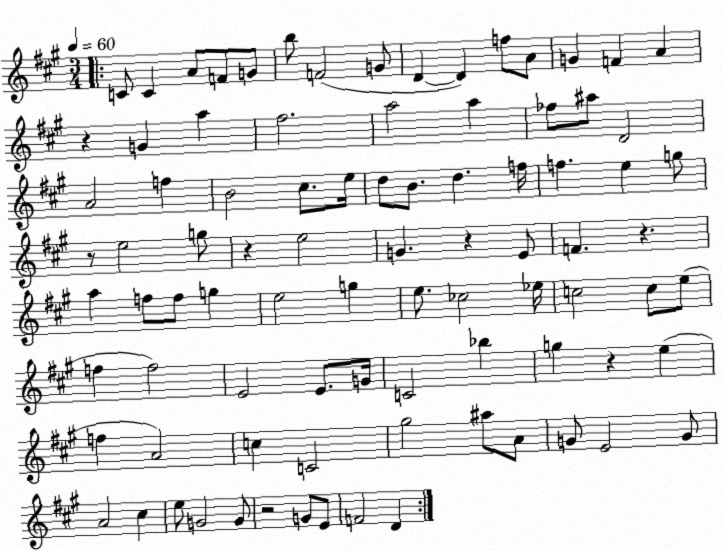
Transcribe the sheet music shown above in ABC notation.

X:1
T:
M:3/4
L:1/8
Q:1/4=60
K:A
|: =C =C2 A =F =G | b (=F4 =G | D2- D2) =f A | =G2 =F2 A2 |
z2 =G2 a2 | f6 | a4 a2 | _f ^a D4 |
A4 =f2 | B4 c3/2 e/2 | d B3/2 d3 =f/2 | =f3 e2 =g |
z e4 =g | z2 e4 | =G3 z2 E | =F3 z3 |
a2 =f =f =g2 | e4 =g2 | e3/2 _c4 _e/2 | =c4 =c (e |
=f2 =f4) | E4 E3/2 =G/2 | =C4 _b2 | =g2 z2 (e2 |
=f2 A4) | =c2 =C4 | g4 ^a =A | =G E4 =G |
A4 c2 | e =G4 =G | z4 =G E | =F4 D2 :|